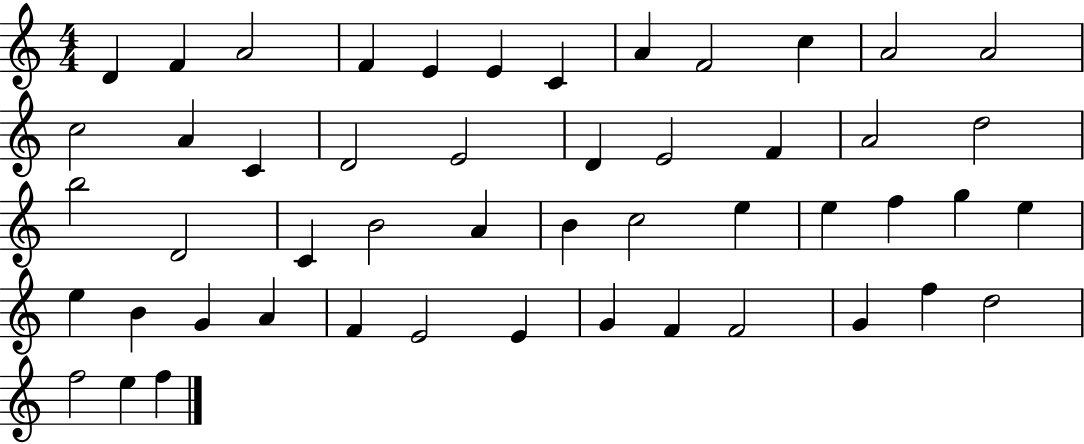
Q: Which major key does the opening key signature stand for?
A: C major